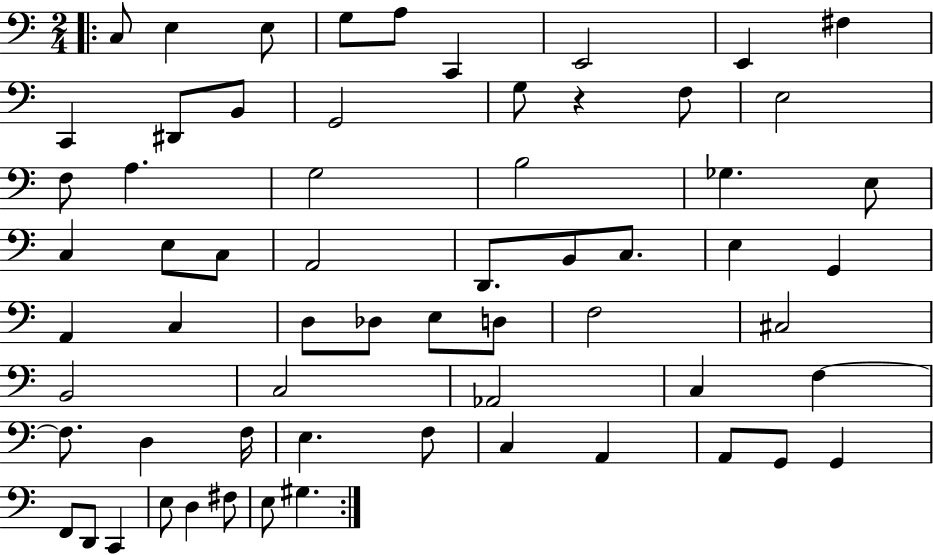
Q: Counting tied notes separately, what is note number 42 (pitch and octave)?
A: Ab2